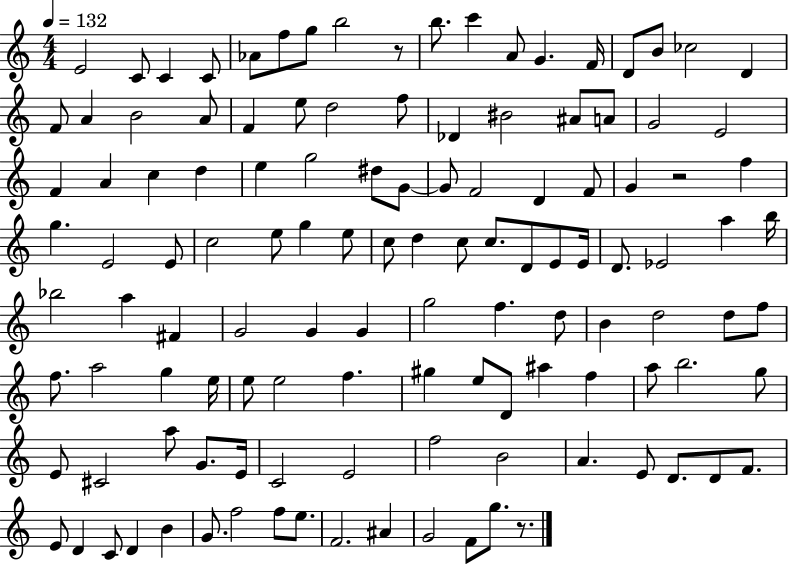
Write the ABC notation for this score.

X:1
T:
M:4/4
L:1/8
Q:1/4=132
K:C
E4 C C2 C | _A f g b4 z | b3/2 c'2 A G3 F/2 | D B _c4 D2 |
F A2 B4 A | F2 e d4 f | _D2 ^B4 ^A =A | G4 E4 |
F2 A2 c2 d2 | e2 g4 ^d G- | G F4 D2 F | G2 z4 f2 |
g3 E4 E | c4 e g2 e | c d2 c c3/2 D E E/2 | D3/2 _E4 a2 b/2 |
_b4 a2 ^F2 | G4 G2 G2 | g4 f3 d | B2 d4 d f |
f3/2 a4 g2 e/2 | e e4 f3 | ^g2 e D ^a2 f2 | a b6 g |
E ^C4 a G3/2 E/2 | C4 E4 | f4 B4 | A3 E D3/2 D F3/2 |
E D2 C D2 B2 | G3/2 f4 f e3/2 | F6 ^A2 | G4 F g3/2 z3/2 |]